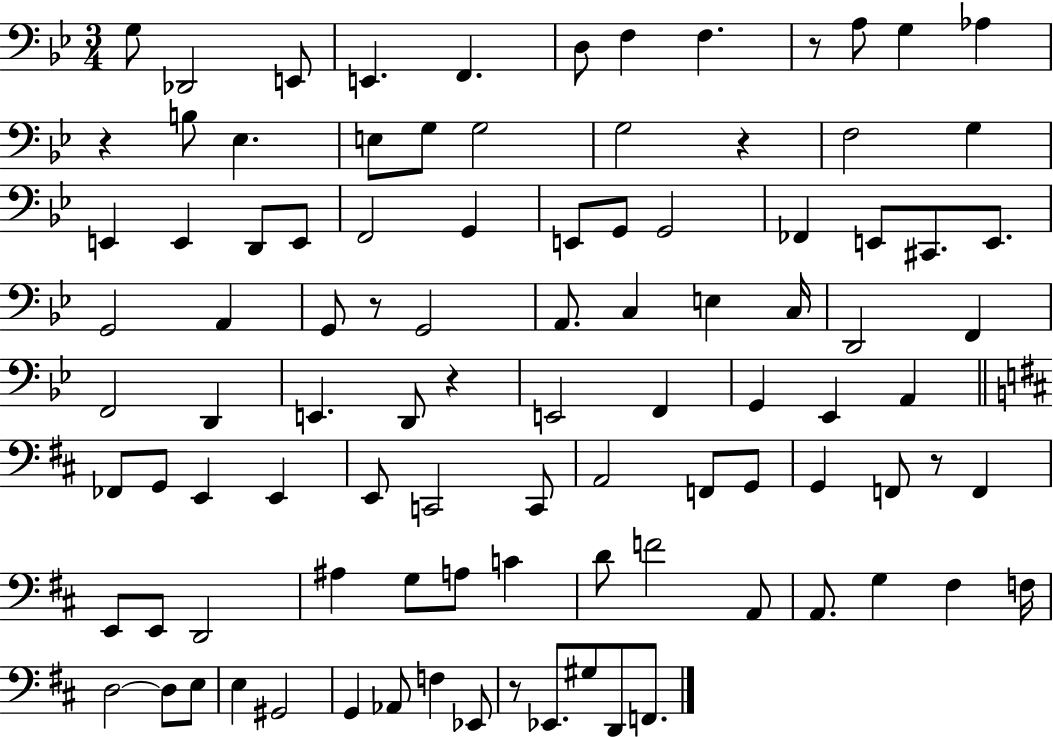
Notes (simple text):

G3/e Db2/h E2/e E2/q. F2/q. D3/e F3/q F3/q. R/e A3/e G3/q Ab3/q R/q B3/e Eb3/q. E3/e G3/e G3/h G3/h R/q F3/h G3/q E2/q E2/q D2/e E2/e F2/h G2/q E2/e G2/e G2/h Fb2/q E2/e C#2/e. E2/e. G2/h A2/q G2/e R/e G2/h A2/e. C3/q E3/q C3/s D2/h F2/q F2/h D2/q E2/q. D2/e R/q E2/h F2/q G2/q Eb2/q A2/q Fb2/e G2/e E2/q E2/q E2/e C2/h C2/e A2/h F2/e G2/e G2/q F2/e R/e F2/q E2/e E2/e D2/h A#3/q G3/e A3/e C4/q D4/e F4/h A2/e A2/e. G3/q F#3/q F3/s D3/h D3/e E3/e E3/q G#2/h G2/q Ab2/e F3/q Eb2/e R/e Eb2/e. G#3/e D2/e F2/e.